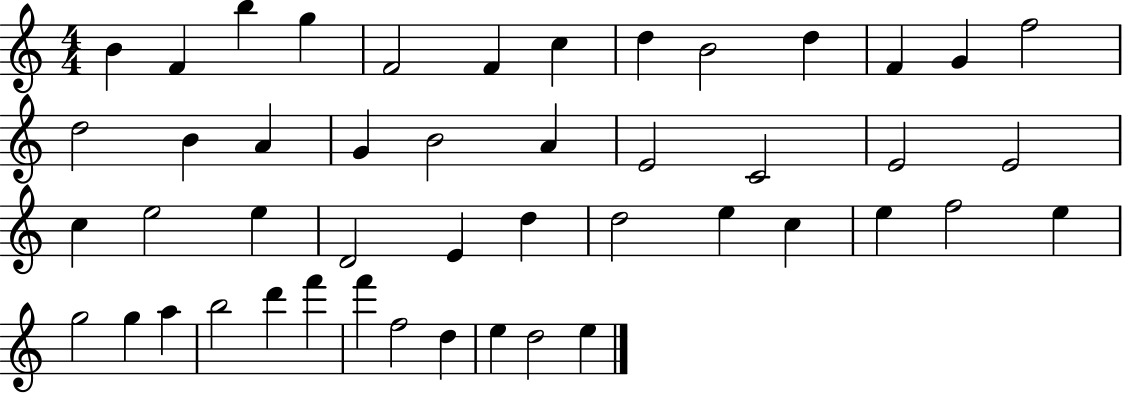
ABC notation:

X:1
T:
M:4/4
L:1/8
K:C
B2 F2 b2 g2 | F4 F2 c2 | d2 B4 d2 | F2 G2 f4 |
d4 B2 A2 | G2 B4 A2 | E4 C4 | E4 E4 |
c2 e4 e2 | D4 E2 d2 | d4 e2 c2 | e2 f4 e2 |
g4 g2 a2 | b4 d'2 f'2 | f'2 f4 d2 | e2 d4 e2 |]